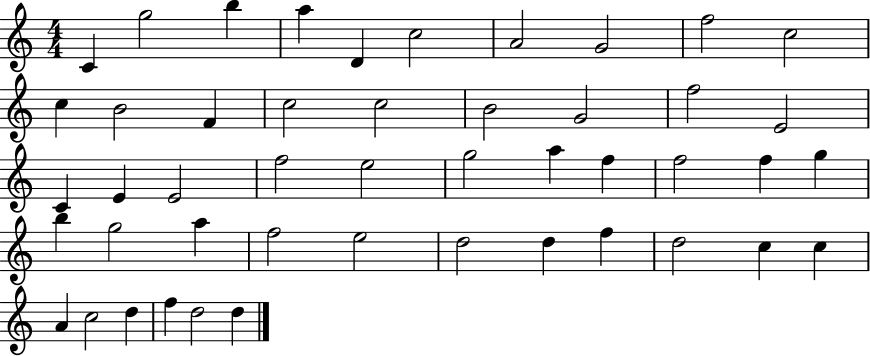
C4/q G5/h B5/q A5/q D4/q C5/h A4/h G4/h F5/h C5/h C5/q B4/h F4/q C5/h C5/h B4/h G4/h F5/h E4/h C4/q E4/q E4/h F5/h E5/h G5/h A5/q F5/q F5/h F5/q G5/q B5/q G5/h A5/q F5/h E5/h D5/h D5/q F5/q D5/h C5/q C5/q A4/q C5/h D5/q F5/q D5/h D5/q